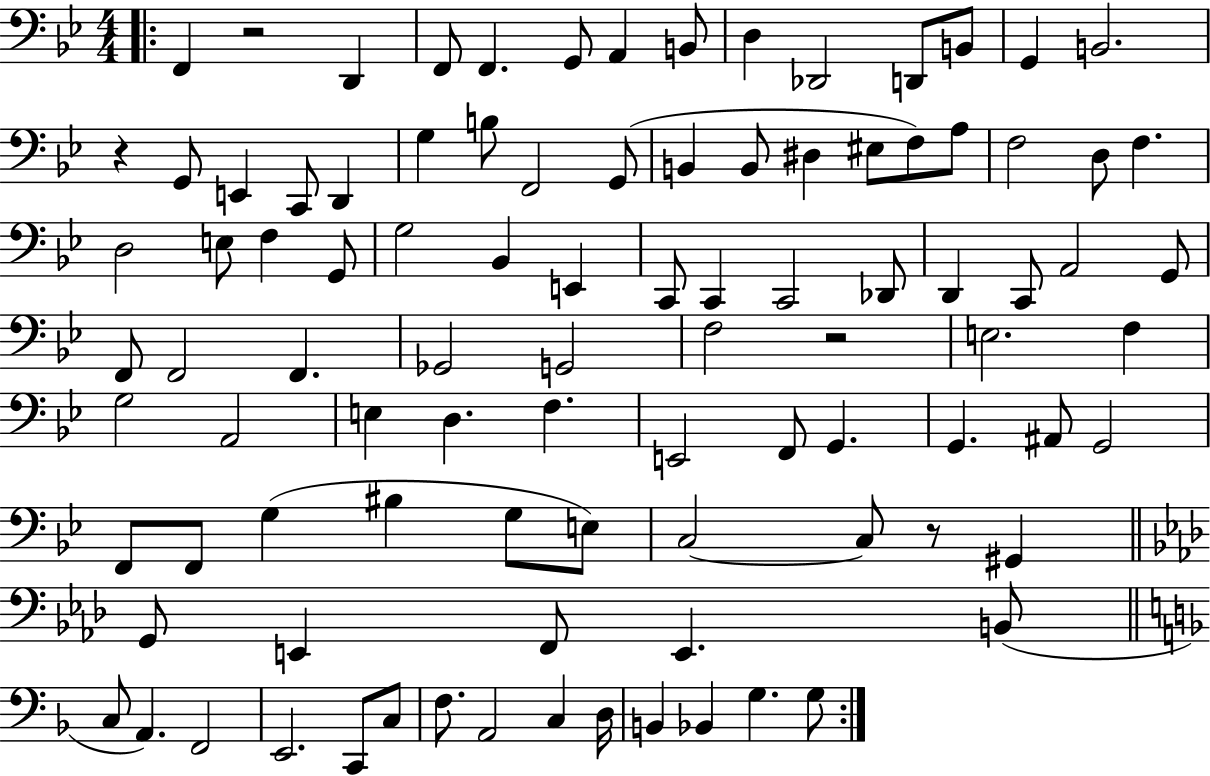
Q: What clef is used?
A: bass